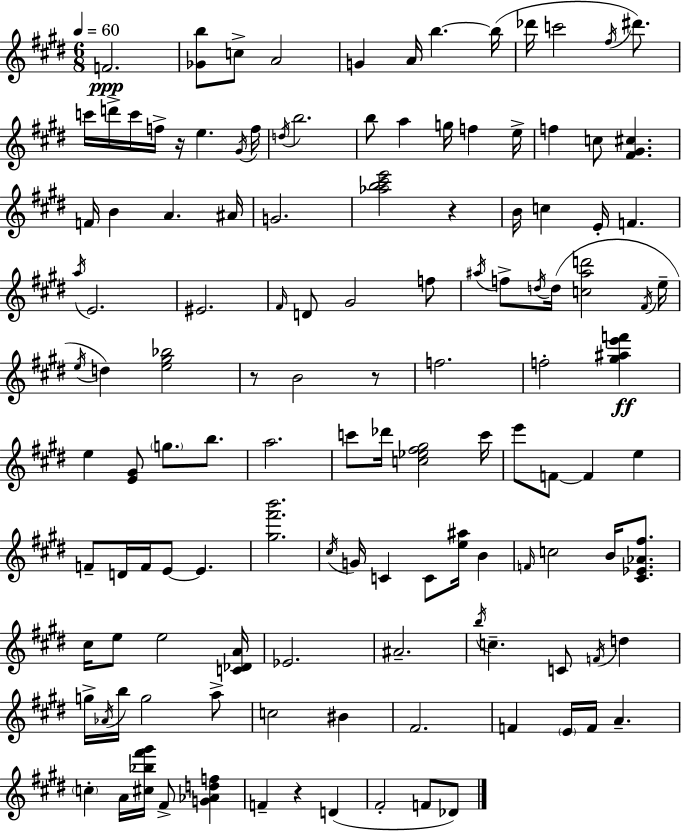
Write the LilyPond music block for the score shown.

{
  \clef treble
  \numericTimeSignature
  \time 6/8
  \key e \major
  \tempo 4 = 60
  f'2.\ppp | <ges' b''>8 c''8-> a'2 | g'4 a'16 b''4.~ b''16( | des'''16 c'''2 \acciaccatura { fis''16 } dis'''8.) | \break c'''16 d'''16-> c'''16 f''16-> r16 e''4. \acciaccatura { gis'16 } f''16 | \acciaccatura { d''16 } b''2. | b''8 a''4 g''16 f''4 e''16-> | f''4 c''8 <fis' gis' cis''>4. | \break f'16 b'4 a'4. ais'16 | g'2. | <aes'' b'' cis''' e'''>2 r4 | b'16 c''4 e'16-. f'4. | \break \acciaccatura { a''16 } e'2. | eis'2. | \grace { fis'16 } d'8 gis'2 f''8 | \acciaccatura { ais''16 } f''8-> \acciaccatura { d''16 } d''16( <c'' ais'' d'''>2 \acciaccatura { fis'16 } e''16-- | \break \acciaccatura { e''16 }) d''4 <e'' gis'' bes''>2 | r8 b'2 r8 | f''2. | f''2-. <gis'' ais'' e''' f'''>4\ff | \break e''4 <e' gis'>8 \parenthesize g''8. b''8. | a''2. | c'''8 des'''16 <c'' ees'' fis'' gis''>2 c'''16 | e'''8 f'8~ f'4 e''4 | \break f'8-- d'16 f'16 e'8~ e'4. | <gis'' fis''' b'''>2. | \acciaccatura { cis''16 } g'16 c'4 c'8 <e'' ais''>16 b'4 | \grace { f'16 } c''2 b'16 <cis' ees' aes' fis''>8. | \break cis''16 e''8 e''2 <c' des' a'>16 | ees'2. | ais'2.-- | \acciaccatura { b''16 } c''4.-- c'8 \acciaccatura { f'16 } d''4 | \break g''16-> \acciaccatura { aes'16 } b''16 g''2 a''8-> | c''2 bis'4 | fis'2. | f'4 \parenthesize e'16 f'16 a'4.-- | \break \parenthesize c''4-. a'16 <cis'' bes'' fis''' gis'''>16 fis'8-> <g' aes' d'' f''>4 | f'4-- r4 d'4( | fis'2-. f'8 des'8) | \bar "|."
}